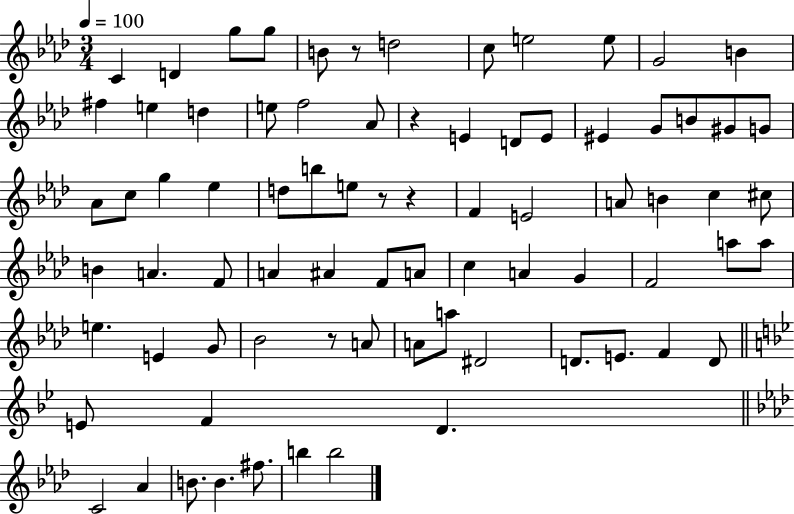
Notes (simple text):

C4/q D4/q G5/e G5/e B4/e R/e D5/h C5/e E5/h E5/e G4/h B4/q F#5/q E5/q D5/q E5/e F5/h Ab4/e R/q E4/q D4/e E4/e E#4/q G4/e B4/e G#4/e G4/e Ab4/e C5/e G5/q Eb5/q D5/e B5/e E5/e R/e R/q F4/q E4/h A4/e B4/q C5/q C#5/e B4/q A4/q. F4/e A4/q A#4/q F4/e A4/e C5/q A4/q G4/q F4/h A5/e A5/e E5/q. E4/q G4/e Bb4/h R/e A4/e A4/e A5/e D#4/h D4/e. E4/e. F4/q D4/e E4/e F4/q D4/q. C4/h Ab4/q B4/e. B4/q. F#5/e. B5/q B5/h